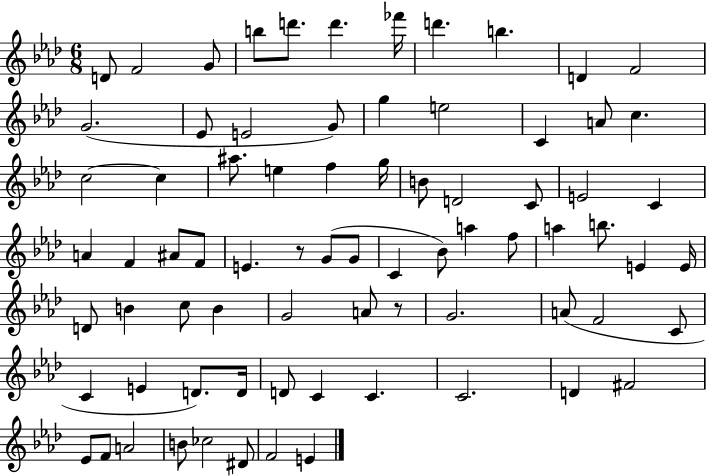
D4/e F4/h G4/e B5/e D6/e. D6/q. Fb6/s D6/q. B5/q. D4/q F4/h G4/h. Eb4/e E4/h G4/e G5/q E5/h C4/q A4/e C5/q. C5/h C5/q A#5/e. E5/q F5/q G5/s B4/e D4/h C4/e E4/h C4/q A4/q F4/q A#4/e F4/e E4/q. R/e G4/e G4/e C4/q Bb4/e A5/q F5/e A5/q B5/e. E4/q E4/s D4/e B4/q C5/e B4/q G4/h A4/e R/e G4/h. A4/e F4/h C4/e C4/q E4/q D4/e. D4/s D4/e C4/q C4/q. C4/h. D4/q F#4/h Eb4/e F4/e A4/h B4/e Cb5/h D#4/e F4/h E4/q